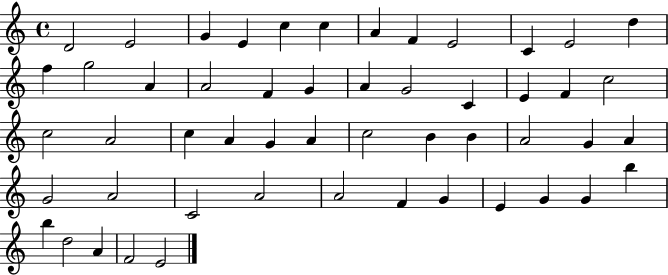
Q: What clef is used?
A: treble